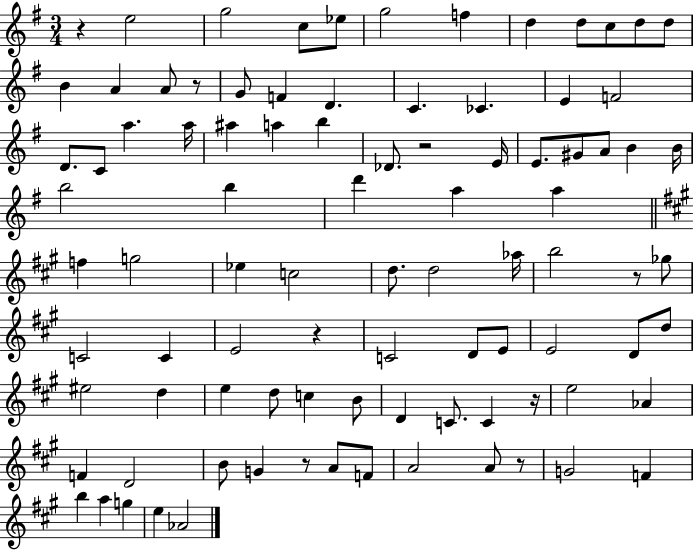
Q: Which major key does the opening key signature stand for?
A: G major